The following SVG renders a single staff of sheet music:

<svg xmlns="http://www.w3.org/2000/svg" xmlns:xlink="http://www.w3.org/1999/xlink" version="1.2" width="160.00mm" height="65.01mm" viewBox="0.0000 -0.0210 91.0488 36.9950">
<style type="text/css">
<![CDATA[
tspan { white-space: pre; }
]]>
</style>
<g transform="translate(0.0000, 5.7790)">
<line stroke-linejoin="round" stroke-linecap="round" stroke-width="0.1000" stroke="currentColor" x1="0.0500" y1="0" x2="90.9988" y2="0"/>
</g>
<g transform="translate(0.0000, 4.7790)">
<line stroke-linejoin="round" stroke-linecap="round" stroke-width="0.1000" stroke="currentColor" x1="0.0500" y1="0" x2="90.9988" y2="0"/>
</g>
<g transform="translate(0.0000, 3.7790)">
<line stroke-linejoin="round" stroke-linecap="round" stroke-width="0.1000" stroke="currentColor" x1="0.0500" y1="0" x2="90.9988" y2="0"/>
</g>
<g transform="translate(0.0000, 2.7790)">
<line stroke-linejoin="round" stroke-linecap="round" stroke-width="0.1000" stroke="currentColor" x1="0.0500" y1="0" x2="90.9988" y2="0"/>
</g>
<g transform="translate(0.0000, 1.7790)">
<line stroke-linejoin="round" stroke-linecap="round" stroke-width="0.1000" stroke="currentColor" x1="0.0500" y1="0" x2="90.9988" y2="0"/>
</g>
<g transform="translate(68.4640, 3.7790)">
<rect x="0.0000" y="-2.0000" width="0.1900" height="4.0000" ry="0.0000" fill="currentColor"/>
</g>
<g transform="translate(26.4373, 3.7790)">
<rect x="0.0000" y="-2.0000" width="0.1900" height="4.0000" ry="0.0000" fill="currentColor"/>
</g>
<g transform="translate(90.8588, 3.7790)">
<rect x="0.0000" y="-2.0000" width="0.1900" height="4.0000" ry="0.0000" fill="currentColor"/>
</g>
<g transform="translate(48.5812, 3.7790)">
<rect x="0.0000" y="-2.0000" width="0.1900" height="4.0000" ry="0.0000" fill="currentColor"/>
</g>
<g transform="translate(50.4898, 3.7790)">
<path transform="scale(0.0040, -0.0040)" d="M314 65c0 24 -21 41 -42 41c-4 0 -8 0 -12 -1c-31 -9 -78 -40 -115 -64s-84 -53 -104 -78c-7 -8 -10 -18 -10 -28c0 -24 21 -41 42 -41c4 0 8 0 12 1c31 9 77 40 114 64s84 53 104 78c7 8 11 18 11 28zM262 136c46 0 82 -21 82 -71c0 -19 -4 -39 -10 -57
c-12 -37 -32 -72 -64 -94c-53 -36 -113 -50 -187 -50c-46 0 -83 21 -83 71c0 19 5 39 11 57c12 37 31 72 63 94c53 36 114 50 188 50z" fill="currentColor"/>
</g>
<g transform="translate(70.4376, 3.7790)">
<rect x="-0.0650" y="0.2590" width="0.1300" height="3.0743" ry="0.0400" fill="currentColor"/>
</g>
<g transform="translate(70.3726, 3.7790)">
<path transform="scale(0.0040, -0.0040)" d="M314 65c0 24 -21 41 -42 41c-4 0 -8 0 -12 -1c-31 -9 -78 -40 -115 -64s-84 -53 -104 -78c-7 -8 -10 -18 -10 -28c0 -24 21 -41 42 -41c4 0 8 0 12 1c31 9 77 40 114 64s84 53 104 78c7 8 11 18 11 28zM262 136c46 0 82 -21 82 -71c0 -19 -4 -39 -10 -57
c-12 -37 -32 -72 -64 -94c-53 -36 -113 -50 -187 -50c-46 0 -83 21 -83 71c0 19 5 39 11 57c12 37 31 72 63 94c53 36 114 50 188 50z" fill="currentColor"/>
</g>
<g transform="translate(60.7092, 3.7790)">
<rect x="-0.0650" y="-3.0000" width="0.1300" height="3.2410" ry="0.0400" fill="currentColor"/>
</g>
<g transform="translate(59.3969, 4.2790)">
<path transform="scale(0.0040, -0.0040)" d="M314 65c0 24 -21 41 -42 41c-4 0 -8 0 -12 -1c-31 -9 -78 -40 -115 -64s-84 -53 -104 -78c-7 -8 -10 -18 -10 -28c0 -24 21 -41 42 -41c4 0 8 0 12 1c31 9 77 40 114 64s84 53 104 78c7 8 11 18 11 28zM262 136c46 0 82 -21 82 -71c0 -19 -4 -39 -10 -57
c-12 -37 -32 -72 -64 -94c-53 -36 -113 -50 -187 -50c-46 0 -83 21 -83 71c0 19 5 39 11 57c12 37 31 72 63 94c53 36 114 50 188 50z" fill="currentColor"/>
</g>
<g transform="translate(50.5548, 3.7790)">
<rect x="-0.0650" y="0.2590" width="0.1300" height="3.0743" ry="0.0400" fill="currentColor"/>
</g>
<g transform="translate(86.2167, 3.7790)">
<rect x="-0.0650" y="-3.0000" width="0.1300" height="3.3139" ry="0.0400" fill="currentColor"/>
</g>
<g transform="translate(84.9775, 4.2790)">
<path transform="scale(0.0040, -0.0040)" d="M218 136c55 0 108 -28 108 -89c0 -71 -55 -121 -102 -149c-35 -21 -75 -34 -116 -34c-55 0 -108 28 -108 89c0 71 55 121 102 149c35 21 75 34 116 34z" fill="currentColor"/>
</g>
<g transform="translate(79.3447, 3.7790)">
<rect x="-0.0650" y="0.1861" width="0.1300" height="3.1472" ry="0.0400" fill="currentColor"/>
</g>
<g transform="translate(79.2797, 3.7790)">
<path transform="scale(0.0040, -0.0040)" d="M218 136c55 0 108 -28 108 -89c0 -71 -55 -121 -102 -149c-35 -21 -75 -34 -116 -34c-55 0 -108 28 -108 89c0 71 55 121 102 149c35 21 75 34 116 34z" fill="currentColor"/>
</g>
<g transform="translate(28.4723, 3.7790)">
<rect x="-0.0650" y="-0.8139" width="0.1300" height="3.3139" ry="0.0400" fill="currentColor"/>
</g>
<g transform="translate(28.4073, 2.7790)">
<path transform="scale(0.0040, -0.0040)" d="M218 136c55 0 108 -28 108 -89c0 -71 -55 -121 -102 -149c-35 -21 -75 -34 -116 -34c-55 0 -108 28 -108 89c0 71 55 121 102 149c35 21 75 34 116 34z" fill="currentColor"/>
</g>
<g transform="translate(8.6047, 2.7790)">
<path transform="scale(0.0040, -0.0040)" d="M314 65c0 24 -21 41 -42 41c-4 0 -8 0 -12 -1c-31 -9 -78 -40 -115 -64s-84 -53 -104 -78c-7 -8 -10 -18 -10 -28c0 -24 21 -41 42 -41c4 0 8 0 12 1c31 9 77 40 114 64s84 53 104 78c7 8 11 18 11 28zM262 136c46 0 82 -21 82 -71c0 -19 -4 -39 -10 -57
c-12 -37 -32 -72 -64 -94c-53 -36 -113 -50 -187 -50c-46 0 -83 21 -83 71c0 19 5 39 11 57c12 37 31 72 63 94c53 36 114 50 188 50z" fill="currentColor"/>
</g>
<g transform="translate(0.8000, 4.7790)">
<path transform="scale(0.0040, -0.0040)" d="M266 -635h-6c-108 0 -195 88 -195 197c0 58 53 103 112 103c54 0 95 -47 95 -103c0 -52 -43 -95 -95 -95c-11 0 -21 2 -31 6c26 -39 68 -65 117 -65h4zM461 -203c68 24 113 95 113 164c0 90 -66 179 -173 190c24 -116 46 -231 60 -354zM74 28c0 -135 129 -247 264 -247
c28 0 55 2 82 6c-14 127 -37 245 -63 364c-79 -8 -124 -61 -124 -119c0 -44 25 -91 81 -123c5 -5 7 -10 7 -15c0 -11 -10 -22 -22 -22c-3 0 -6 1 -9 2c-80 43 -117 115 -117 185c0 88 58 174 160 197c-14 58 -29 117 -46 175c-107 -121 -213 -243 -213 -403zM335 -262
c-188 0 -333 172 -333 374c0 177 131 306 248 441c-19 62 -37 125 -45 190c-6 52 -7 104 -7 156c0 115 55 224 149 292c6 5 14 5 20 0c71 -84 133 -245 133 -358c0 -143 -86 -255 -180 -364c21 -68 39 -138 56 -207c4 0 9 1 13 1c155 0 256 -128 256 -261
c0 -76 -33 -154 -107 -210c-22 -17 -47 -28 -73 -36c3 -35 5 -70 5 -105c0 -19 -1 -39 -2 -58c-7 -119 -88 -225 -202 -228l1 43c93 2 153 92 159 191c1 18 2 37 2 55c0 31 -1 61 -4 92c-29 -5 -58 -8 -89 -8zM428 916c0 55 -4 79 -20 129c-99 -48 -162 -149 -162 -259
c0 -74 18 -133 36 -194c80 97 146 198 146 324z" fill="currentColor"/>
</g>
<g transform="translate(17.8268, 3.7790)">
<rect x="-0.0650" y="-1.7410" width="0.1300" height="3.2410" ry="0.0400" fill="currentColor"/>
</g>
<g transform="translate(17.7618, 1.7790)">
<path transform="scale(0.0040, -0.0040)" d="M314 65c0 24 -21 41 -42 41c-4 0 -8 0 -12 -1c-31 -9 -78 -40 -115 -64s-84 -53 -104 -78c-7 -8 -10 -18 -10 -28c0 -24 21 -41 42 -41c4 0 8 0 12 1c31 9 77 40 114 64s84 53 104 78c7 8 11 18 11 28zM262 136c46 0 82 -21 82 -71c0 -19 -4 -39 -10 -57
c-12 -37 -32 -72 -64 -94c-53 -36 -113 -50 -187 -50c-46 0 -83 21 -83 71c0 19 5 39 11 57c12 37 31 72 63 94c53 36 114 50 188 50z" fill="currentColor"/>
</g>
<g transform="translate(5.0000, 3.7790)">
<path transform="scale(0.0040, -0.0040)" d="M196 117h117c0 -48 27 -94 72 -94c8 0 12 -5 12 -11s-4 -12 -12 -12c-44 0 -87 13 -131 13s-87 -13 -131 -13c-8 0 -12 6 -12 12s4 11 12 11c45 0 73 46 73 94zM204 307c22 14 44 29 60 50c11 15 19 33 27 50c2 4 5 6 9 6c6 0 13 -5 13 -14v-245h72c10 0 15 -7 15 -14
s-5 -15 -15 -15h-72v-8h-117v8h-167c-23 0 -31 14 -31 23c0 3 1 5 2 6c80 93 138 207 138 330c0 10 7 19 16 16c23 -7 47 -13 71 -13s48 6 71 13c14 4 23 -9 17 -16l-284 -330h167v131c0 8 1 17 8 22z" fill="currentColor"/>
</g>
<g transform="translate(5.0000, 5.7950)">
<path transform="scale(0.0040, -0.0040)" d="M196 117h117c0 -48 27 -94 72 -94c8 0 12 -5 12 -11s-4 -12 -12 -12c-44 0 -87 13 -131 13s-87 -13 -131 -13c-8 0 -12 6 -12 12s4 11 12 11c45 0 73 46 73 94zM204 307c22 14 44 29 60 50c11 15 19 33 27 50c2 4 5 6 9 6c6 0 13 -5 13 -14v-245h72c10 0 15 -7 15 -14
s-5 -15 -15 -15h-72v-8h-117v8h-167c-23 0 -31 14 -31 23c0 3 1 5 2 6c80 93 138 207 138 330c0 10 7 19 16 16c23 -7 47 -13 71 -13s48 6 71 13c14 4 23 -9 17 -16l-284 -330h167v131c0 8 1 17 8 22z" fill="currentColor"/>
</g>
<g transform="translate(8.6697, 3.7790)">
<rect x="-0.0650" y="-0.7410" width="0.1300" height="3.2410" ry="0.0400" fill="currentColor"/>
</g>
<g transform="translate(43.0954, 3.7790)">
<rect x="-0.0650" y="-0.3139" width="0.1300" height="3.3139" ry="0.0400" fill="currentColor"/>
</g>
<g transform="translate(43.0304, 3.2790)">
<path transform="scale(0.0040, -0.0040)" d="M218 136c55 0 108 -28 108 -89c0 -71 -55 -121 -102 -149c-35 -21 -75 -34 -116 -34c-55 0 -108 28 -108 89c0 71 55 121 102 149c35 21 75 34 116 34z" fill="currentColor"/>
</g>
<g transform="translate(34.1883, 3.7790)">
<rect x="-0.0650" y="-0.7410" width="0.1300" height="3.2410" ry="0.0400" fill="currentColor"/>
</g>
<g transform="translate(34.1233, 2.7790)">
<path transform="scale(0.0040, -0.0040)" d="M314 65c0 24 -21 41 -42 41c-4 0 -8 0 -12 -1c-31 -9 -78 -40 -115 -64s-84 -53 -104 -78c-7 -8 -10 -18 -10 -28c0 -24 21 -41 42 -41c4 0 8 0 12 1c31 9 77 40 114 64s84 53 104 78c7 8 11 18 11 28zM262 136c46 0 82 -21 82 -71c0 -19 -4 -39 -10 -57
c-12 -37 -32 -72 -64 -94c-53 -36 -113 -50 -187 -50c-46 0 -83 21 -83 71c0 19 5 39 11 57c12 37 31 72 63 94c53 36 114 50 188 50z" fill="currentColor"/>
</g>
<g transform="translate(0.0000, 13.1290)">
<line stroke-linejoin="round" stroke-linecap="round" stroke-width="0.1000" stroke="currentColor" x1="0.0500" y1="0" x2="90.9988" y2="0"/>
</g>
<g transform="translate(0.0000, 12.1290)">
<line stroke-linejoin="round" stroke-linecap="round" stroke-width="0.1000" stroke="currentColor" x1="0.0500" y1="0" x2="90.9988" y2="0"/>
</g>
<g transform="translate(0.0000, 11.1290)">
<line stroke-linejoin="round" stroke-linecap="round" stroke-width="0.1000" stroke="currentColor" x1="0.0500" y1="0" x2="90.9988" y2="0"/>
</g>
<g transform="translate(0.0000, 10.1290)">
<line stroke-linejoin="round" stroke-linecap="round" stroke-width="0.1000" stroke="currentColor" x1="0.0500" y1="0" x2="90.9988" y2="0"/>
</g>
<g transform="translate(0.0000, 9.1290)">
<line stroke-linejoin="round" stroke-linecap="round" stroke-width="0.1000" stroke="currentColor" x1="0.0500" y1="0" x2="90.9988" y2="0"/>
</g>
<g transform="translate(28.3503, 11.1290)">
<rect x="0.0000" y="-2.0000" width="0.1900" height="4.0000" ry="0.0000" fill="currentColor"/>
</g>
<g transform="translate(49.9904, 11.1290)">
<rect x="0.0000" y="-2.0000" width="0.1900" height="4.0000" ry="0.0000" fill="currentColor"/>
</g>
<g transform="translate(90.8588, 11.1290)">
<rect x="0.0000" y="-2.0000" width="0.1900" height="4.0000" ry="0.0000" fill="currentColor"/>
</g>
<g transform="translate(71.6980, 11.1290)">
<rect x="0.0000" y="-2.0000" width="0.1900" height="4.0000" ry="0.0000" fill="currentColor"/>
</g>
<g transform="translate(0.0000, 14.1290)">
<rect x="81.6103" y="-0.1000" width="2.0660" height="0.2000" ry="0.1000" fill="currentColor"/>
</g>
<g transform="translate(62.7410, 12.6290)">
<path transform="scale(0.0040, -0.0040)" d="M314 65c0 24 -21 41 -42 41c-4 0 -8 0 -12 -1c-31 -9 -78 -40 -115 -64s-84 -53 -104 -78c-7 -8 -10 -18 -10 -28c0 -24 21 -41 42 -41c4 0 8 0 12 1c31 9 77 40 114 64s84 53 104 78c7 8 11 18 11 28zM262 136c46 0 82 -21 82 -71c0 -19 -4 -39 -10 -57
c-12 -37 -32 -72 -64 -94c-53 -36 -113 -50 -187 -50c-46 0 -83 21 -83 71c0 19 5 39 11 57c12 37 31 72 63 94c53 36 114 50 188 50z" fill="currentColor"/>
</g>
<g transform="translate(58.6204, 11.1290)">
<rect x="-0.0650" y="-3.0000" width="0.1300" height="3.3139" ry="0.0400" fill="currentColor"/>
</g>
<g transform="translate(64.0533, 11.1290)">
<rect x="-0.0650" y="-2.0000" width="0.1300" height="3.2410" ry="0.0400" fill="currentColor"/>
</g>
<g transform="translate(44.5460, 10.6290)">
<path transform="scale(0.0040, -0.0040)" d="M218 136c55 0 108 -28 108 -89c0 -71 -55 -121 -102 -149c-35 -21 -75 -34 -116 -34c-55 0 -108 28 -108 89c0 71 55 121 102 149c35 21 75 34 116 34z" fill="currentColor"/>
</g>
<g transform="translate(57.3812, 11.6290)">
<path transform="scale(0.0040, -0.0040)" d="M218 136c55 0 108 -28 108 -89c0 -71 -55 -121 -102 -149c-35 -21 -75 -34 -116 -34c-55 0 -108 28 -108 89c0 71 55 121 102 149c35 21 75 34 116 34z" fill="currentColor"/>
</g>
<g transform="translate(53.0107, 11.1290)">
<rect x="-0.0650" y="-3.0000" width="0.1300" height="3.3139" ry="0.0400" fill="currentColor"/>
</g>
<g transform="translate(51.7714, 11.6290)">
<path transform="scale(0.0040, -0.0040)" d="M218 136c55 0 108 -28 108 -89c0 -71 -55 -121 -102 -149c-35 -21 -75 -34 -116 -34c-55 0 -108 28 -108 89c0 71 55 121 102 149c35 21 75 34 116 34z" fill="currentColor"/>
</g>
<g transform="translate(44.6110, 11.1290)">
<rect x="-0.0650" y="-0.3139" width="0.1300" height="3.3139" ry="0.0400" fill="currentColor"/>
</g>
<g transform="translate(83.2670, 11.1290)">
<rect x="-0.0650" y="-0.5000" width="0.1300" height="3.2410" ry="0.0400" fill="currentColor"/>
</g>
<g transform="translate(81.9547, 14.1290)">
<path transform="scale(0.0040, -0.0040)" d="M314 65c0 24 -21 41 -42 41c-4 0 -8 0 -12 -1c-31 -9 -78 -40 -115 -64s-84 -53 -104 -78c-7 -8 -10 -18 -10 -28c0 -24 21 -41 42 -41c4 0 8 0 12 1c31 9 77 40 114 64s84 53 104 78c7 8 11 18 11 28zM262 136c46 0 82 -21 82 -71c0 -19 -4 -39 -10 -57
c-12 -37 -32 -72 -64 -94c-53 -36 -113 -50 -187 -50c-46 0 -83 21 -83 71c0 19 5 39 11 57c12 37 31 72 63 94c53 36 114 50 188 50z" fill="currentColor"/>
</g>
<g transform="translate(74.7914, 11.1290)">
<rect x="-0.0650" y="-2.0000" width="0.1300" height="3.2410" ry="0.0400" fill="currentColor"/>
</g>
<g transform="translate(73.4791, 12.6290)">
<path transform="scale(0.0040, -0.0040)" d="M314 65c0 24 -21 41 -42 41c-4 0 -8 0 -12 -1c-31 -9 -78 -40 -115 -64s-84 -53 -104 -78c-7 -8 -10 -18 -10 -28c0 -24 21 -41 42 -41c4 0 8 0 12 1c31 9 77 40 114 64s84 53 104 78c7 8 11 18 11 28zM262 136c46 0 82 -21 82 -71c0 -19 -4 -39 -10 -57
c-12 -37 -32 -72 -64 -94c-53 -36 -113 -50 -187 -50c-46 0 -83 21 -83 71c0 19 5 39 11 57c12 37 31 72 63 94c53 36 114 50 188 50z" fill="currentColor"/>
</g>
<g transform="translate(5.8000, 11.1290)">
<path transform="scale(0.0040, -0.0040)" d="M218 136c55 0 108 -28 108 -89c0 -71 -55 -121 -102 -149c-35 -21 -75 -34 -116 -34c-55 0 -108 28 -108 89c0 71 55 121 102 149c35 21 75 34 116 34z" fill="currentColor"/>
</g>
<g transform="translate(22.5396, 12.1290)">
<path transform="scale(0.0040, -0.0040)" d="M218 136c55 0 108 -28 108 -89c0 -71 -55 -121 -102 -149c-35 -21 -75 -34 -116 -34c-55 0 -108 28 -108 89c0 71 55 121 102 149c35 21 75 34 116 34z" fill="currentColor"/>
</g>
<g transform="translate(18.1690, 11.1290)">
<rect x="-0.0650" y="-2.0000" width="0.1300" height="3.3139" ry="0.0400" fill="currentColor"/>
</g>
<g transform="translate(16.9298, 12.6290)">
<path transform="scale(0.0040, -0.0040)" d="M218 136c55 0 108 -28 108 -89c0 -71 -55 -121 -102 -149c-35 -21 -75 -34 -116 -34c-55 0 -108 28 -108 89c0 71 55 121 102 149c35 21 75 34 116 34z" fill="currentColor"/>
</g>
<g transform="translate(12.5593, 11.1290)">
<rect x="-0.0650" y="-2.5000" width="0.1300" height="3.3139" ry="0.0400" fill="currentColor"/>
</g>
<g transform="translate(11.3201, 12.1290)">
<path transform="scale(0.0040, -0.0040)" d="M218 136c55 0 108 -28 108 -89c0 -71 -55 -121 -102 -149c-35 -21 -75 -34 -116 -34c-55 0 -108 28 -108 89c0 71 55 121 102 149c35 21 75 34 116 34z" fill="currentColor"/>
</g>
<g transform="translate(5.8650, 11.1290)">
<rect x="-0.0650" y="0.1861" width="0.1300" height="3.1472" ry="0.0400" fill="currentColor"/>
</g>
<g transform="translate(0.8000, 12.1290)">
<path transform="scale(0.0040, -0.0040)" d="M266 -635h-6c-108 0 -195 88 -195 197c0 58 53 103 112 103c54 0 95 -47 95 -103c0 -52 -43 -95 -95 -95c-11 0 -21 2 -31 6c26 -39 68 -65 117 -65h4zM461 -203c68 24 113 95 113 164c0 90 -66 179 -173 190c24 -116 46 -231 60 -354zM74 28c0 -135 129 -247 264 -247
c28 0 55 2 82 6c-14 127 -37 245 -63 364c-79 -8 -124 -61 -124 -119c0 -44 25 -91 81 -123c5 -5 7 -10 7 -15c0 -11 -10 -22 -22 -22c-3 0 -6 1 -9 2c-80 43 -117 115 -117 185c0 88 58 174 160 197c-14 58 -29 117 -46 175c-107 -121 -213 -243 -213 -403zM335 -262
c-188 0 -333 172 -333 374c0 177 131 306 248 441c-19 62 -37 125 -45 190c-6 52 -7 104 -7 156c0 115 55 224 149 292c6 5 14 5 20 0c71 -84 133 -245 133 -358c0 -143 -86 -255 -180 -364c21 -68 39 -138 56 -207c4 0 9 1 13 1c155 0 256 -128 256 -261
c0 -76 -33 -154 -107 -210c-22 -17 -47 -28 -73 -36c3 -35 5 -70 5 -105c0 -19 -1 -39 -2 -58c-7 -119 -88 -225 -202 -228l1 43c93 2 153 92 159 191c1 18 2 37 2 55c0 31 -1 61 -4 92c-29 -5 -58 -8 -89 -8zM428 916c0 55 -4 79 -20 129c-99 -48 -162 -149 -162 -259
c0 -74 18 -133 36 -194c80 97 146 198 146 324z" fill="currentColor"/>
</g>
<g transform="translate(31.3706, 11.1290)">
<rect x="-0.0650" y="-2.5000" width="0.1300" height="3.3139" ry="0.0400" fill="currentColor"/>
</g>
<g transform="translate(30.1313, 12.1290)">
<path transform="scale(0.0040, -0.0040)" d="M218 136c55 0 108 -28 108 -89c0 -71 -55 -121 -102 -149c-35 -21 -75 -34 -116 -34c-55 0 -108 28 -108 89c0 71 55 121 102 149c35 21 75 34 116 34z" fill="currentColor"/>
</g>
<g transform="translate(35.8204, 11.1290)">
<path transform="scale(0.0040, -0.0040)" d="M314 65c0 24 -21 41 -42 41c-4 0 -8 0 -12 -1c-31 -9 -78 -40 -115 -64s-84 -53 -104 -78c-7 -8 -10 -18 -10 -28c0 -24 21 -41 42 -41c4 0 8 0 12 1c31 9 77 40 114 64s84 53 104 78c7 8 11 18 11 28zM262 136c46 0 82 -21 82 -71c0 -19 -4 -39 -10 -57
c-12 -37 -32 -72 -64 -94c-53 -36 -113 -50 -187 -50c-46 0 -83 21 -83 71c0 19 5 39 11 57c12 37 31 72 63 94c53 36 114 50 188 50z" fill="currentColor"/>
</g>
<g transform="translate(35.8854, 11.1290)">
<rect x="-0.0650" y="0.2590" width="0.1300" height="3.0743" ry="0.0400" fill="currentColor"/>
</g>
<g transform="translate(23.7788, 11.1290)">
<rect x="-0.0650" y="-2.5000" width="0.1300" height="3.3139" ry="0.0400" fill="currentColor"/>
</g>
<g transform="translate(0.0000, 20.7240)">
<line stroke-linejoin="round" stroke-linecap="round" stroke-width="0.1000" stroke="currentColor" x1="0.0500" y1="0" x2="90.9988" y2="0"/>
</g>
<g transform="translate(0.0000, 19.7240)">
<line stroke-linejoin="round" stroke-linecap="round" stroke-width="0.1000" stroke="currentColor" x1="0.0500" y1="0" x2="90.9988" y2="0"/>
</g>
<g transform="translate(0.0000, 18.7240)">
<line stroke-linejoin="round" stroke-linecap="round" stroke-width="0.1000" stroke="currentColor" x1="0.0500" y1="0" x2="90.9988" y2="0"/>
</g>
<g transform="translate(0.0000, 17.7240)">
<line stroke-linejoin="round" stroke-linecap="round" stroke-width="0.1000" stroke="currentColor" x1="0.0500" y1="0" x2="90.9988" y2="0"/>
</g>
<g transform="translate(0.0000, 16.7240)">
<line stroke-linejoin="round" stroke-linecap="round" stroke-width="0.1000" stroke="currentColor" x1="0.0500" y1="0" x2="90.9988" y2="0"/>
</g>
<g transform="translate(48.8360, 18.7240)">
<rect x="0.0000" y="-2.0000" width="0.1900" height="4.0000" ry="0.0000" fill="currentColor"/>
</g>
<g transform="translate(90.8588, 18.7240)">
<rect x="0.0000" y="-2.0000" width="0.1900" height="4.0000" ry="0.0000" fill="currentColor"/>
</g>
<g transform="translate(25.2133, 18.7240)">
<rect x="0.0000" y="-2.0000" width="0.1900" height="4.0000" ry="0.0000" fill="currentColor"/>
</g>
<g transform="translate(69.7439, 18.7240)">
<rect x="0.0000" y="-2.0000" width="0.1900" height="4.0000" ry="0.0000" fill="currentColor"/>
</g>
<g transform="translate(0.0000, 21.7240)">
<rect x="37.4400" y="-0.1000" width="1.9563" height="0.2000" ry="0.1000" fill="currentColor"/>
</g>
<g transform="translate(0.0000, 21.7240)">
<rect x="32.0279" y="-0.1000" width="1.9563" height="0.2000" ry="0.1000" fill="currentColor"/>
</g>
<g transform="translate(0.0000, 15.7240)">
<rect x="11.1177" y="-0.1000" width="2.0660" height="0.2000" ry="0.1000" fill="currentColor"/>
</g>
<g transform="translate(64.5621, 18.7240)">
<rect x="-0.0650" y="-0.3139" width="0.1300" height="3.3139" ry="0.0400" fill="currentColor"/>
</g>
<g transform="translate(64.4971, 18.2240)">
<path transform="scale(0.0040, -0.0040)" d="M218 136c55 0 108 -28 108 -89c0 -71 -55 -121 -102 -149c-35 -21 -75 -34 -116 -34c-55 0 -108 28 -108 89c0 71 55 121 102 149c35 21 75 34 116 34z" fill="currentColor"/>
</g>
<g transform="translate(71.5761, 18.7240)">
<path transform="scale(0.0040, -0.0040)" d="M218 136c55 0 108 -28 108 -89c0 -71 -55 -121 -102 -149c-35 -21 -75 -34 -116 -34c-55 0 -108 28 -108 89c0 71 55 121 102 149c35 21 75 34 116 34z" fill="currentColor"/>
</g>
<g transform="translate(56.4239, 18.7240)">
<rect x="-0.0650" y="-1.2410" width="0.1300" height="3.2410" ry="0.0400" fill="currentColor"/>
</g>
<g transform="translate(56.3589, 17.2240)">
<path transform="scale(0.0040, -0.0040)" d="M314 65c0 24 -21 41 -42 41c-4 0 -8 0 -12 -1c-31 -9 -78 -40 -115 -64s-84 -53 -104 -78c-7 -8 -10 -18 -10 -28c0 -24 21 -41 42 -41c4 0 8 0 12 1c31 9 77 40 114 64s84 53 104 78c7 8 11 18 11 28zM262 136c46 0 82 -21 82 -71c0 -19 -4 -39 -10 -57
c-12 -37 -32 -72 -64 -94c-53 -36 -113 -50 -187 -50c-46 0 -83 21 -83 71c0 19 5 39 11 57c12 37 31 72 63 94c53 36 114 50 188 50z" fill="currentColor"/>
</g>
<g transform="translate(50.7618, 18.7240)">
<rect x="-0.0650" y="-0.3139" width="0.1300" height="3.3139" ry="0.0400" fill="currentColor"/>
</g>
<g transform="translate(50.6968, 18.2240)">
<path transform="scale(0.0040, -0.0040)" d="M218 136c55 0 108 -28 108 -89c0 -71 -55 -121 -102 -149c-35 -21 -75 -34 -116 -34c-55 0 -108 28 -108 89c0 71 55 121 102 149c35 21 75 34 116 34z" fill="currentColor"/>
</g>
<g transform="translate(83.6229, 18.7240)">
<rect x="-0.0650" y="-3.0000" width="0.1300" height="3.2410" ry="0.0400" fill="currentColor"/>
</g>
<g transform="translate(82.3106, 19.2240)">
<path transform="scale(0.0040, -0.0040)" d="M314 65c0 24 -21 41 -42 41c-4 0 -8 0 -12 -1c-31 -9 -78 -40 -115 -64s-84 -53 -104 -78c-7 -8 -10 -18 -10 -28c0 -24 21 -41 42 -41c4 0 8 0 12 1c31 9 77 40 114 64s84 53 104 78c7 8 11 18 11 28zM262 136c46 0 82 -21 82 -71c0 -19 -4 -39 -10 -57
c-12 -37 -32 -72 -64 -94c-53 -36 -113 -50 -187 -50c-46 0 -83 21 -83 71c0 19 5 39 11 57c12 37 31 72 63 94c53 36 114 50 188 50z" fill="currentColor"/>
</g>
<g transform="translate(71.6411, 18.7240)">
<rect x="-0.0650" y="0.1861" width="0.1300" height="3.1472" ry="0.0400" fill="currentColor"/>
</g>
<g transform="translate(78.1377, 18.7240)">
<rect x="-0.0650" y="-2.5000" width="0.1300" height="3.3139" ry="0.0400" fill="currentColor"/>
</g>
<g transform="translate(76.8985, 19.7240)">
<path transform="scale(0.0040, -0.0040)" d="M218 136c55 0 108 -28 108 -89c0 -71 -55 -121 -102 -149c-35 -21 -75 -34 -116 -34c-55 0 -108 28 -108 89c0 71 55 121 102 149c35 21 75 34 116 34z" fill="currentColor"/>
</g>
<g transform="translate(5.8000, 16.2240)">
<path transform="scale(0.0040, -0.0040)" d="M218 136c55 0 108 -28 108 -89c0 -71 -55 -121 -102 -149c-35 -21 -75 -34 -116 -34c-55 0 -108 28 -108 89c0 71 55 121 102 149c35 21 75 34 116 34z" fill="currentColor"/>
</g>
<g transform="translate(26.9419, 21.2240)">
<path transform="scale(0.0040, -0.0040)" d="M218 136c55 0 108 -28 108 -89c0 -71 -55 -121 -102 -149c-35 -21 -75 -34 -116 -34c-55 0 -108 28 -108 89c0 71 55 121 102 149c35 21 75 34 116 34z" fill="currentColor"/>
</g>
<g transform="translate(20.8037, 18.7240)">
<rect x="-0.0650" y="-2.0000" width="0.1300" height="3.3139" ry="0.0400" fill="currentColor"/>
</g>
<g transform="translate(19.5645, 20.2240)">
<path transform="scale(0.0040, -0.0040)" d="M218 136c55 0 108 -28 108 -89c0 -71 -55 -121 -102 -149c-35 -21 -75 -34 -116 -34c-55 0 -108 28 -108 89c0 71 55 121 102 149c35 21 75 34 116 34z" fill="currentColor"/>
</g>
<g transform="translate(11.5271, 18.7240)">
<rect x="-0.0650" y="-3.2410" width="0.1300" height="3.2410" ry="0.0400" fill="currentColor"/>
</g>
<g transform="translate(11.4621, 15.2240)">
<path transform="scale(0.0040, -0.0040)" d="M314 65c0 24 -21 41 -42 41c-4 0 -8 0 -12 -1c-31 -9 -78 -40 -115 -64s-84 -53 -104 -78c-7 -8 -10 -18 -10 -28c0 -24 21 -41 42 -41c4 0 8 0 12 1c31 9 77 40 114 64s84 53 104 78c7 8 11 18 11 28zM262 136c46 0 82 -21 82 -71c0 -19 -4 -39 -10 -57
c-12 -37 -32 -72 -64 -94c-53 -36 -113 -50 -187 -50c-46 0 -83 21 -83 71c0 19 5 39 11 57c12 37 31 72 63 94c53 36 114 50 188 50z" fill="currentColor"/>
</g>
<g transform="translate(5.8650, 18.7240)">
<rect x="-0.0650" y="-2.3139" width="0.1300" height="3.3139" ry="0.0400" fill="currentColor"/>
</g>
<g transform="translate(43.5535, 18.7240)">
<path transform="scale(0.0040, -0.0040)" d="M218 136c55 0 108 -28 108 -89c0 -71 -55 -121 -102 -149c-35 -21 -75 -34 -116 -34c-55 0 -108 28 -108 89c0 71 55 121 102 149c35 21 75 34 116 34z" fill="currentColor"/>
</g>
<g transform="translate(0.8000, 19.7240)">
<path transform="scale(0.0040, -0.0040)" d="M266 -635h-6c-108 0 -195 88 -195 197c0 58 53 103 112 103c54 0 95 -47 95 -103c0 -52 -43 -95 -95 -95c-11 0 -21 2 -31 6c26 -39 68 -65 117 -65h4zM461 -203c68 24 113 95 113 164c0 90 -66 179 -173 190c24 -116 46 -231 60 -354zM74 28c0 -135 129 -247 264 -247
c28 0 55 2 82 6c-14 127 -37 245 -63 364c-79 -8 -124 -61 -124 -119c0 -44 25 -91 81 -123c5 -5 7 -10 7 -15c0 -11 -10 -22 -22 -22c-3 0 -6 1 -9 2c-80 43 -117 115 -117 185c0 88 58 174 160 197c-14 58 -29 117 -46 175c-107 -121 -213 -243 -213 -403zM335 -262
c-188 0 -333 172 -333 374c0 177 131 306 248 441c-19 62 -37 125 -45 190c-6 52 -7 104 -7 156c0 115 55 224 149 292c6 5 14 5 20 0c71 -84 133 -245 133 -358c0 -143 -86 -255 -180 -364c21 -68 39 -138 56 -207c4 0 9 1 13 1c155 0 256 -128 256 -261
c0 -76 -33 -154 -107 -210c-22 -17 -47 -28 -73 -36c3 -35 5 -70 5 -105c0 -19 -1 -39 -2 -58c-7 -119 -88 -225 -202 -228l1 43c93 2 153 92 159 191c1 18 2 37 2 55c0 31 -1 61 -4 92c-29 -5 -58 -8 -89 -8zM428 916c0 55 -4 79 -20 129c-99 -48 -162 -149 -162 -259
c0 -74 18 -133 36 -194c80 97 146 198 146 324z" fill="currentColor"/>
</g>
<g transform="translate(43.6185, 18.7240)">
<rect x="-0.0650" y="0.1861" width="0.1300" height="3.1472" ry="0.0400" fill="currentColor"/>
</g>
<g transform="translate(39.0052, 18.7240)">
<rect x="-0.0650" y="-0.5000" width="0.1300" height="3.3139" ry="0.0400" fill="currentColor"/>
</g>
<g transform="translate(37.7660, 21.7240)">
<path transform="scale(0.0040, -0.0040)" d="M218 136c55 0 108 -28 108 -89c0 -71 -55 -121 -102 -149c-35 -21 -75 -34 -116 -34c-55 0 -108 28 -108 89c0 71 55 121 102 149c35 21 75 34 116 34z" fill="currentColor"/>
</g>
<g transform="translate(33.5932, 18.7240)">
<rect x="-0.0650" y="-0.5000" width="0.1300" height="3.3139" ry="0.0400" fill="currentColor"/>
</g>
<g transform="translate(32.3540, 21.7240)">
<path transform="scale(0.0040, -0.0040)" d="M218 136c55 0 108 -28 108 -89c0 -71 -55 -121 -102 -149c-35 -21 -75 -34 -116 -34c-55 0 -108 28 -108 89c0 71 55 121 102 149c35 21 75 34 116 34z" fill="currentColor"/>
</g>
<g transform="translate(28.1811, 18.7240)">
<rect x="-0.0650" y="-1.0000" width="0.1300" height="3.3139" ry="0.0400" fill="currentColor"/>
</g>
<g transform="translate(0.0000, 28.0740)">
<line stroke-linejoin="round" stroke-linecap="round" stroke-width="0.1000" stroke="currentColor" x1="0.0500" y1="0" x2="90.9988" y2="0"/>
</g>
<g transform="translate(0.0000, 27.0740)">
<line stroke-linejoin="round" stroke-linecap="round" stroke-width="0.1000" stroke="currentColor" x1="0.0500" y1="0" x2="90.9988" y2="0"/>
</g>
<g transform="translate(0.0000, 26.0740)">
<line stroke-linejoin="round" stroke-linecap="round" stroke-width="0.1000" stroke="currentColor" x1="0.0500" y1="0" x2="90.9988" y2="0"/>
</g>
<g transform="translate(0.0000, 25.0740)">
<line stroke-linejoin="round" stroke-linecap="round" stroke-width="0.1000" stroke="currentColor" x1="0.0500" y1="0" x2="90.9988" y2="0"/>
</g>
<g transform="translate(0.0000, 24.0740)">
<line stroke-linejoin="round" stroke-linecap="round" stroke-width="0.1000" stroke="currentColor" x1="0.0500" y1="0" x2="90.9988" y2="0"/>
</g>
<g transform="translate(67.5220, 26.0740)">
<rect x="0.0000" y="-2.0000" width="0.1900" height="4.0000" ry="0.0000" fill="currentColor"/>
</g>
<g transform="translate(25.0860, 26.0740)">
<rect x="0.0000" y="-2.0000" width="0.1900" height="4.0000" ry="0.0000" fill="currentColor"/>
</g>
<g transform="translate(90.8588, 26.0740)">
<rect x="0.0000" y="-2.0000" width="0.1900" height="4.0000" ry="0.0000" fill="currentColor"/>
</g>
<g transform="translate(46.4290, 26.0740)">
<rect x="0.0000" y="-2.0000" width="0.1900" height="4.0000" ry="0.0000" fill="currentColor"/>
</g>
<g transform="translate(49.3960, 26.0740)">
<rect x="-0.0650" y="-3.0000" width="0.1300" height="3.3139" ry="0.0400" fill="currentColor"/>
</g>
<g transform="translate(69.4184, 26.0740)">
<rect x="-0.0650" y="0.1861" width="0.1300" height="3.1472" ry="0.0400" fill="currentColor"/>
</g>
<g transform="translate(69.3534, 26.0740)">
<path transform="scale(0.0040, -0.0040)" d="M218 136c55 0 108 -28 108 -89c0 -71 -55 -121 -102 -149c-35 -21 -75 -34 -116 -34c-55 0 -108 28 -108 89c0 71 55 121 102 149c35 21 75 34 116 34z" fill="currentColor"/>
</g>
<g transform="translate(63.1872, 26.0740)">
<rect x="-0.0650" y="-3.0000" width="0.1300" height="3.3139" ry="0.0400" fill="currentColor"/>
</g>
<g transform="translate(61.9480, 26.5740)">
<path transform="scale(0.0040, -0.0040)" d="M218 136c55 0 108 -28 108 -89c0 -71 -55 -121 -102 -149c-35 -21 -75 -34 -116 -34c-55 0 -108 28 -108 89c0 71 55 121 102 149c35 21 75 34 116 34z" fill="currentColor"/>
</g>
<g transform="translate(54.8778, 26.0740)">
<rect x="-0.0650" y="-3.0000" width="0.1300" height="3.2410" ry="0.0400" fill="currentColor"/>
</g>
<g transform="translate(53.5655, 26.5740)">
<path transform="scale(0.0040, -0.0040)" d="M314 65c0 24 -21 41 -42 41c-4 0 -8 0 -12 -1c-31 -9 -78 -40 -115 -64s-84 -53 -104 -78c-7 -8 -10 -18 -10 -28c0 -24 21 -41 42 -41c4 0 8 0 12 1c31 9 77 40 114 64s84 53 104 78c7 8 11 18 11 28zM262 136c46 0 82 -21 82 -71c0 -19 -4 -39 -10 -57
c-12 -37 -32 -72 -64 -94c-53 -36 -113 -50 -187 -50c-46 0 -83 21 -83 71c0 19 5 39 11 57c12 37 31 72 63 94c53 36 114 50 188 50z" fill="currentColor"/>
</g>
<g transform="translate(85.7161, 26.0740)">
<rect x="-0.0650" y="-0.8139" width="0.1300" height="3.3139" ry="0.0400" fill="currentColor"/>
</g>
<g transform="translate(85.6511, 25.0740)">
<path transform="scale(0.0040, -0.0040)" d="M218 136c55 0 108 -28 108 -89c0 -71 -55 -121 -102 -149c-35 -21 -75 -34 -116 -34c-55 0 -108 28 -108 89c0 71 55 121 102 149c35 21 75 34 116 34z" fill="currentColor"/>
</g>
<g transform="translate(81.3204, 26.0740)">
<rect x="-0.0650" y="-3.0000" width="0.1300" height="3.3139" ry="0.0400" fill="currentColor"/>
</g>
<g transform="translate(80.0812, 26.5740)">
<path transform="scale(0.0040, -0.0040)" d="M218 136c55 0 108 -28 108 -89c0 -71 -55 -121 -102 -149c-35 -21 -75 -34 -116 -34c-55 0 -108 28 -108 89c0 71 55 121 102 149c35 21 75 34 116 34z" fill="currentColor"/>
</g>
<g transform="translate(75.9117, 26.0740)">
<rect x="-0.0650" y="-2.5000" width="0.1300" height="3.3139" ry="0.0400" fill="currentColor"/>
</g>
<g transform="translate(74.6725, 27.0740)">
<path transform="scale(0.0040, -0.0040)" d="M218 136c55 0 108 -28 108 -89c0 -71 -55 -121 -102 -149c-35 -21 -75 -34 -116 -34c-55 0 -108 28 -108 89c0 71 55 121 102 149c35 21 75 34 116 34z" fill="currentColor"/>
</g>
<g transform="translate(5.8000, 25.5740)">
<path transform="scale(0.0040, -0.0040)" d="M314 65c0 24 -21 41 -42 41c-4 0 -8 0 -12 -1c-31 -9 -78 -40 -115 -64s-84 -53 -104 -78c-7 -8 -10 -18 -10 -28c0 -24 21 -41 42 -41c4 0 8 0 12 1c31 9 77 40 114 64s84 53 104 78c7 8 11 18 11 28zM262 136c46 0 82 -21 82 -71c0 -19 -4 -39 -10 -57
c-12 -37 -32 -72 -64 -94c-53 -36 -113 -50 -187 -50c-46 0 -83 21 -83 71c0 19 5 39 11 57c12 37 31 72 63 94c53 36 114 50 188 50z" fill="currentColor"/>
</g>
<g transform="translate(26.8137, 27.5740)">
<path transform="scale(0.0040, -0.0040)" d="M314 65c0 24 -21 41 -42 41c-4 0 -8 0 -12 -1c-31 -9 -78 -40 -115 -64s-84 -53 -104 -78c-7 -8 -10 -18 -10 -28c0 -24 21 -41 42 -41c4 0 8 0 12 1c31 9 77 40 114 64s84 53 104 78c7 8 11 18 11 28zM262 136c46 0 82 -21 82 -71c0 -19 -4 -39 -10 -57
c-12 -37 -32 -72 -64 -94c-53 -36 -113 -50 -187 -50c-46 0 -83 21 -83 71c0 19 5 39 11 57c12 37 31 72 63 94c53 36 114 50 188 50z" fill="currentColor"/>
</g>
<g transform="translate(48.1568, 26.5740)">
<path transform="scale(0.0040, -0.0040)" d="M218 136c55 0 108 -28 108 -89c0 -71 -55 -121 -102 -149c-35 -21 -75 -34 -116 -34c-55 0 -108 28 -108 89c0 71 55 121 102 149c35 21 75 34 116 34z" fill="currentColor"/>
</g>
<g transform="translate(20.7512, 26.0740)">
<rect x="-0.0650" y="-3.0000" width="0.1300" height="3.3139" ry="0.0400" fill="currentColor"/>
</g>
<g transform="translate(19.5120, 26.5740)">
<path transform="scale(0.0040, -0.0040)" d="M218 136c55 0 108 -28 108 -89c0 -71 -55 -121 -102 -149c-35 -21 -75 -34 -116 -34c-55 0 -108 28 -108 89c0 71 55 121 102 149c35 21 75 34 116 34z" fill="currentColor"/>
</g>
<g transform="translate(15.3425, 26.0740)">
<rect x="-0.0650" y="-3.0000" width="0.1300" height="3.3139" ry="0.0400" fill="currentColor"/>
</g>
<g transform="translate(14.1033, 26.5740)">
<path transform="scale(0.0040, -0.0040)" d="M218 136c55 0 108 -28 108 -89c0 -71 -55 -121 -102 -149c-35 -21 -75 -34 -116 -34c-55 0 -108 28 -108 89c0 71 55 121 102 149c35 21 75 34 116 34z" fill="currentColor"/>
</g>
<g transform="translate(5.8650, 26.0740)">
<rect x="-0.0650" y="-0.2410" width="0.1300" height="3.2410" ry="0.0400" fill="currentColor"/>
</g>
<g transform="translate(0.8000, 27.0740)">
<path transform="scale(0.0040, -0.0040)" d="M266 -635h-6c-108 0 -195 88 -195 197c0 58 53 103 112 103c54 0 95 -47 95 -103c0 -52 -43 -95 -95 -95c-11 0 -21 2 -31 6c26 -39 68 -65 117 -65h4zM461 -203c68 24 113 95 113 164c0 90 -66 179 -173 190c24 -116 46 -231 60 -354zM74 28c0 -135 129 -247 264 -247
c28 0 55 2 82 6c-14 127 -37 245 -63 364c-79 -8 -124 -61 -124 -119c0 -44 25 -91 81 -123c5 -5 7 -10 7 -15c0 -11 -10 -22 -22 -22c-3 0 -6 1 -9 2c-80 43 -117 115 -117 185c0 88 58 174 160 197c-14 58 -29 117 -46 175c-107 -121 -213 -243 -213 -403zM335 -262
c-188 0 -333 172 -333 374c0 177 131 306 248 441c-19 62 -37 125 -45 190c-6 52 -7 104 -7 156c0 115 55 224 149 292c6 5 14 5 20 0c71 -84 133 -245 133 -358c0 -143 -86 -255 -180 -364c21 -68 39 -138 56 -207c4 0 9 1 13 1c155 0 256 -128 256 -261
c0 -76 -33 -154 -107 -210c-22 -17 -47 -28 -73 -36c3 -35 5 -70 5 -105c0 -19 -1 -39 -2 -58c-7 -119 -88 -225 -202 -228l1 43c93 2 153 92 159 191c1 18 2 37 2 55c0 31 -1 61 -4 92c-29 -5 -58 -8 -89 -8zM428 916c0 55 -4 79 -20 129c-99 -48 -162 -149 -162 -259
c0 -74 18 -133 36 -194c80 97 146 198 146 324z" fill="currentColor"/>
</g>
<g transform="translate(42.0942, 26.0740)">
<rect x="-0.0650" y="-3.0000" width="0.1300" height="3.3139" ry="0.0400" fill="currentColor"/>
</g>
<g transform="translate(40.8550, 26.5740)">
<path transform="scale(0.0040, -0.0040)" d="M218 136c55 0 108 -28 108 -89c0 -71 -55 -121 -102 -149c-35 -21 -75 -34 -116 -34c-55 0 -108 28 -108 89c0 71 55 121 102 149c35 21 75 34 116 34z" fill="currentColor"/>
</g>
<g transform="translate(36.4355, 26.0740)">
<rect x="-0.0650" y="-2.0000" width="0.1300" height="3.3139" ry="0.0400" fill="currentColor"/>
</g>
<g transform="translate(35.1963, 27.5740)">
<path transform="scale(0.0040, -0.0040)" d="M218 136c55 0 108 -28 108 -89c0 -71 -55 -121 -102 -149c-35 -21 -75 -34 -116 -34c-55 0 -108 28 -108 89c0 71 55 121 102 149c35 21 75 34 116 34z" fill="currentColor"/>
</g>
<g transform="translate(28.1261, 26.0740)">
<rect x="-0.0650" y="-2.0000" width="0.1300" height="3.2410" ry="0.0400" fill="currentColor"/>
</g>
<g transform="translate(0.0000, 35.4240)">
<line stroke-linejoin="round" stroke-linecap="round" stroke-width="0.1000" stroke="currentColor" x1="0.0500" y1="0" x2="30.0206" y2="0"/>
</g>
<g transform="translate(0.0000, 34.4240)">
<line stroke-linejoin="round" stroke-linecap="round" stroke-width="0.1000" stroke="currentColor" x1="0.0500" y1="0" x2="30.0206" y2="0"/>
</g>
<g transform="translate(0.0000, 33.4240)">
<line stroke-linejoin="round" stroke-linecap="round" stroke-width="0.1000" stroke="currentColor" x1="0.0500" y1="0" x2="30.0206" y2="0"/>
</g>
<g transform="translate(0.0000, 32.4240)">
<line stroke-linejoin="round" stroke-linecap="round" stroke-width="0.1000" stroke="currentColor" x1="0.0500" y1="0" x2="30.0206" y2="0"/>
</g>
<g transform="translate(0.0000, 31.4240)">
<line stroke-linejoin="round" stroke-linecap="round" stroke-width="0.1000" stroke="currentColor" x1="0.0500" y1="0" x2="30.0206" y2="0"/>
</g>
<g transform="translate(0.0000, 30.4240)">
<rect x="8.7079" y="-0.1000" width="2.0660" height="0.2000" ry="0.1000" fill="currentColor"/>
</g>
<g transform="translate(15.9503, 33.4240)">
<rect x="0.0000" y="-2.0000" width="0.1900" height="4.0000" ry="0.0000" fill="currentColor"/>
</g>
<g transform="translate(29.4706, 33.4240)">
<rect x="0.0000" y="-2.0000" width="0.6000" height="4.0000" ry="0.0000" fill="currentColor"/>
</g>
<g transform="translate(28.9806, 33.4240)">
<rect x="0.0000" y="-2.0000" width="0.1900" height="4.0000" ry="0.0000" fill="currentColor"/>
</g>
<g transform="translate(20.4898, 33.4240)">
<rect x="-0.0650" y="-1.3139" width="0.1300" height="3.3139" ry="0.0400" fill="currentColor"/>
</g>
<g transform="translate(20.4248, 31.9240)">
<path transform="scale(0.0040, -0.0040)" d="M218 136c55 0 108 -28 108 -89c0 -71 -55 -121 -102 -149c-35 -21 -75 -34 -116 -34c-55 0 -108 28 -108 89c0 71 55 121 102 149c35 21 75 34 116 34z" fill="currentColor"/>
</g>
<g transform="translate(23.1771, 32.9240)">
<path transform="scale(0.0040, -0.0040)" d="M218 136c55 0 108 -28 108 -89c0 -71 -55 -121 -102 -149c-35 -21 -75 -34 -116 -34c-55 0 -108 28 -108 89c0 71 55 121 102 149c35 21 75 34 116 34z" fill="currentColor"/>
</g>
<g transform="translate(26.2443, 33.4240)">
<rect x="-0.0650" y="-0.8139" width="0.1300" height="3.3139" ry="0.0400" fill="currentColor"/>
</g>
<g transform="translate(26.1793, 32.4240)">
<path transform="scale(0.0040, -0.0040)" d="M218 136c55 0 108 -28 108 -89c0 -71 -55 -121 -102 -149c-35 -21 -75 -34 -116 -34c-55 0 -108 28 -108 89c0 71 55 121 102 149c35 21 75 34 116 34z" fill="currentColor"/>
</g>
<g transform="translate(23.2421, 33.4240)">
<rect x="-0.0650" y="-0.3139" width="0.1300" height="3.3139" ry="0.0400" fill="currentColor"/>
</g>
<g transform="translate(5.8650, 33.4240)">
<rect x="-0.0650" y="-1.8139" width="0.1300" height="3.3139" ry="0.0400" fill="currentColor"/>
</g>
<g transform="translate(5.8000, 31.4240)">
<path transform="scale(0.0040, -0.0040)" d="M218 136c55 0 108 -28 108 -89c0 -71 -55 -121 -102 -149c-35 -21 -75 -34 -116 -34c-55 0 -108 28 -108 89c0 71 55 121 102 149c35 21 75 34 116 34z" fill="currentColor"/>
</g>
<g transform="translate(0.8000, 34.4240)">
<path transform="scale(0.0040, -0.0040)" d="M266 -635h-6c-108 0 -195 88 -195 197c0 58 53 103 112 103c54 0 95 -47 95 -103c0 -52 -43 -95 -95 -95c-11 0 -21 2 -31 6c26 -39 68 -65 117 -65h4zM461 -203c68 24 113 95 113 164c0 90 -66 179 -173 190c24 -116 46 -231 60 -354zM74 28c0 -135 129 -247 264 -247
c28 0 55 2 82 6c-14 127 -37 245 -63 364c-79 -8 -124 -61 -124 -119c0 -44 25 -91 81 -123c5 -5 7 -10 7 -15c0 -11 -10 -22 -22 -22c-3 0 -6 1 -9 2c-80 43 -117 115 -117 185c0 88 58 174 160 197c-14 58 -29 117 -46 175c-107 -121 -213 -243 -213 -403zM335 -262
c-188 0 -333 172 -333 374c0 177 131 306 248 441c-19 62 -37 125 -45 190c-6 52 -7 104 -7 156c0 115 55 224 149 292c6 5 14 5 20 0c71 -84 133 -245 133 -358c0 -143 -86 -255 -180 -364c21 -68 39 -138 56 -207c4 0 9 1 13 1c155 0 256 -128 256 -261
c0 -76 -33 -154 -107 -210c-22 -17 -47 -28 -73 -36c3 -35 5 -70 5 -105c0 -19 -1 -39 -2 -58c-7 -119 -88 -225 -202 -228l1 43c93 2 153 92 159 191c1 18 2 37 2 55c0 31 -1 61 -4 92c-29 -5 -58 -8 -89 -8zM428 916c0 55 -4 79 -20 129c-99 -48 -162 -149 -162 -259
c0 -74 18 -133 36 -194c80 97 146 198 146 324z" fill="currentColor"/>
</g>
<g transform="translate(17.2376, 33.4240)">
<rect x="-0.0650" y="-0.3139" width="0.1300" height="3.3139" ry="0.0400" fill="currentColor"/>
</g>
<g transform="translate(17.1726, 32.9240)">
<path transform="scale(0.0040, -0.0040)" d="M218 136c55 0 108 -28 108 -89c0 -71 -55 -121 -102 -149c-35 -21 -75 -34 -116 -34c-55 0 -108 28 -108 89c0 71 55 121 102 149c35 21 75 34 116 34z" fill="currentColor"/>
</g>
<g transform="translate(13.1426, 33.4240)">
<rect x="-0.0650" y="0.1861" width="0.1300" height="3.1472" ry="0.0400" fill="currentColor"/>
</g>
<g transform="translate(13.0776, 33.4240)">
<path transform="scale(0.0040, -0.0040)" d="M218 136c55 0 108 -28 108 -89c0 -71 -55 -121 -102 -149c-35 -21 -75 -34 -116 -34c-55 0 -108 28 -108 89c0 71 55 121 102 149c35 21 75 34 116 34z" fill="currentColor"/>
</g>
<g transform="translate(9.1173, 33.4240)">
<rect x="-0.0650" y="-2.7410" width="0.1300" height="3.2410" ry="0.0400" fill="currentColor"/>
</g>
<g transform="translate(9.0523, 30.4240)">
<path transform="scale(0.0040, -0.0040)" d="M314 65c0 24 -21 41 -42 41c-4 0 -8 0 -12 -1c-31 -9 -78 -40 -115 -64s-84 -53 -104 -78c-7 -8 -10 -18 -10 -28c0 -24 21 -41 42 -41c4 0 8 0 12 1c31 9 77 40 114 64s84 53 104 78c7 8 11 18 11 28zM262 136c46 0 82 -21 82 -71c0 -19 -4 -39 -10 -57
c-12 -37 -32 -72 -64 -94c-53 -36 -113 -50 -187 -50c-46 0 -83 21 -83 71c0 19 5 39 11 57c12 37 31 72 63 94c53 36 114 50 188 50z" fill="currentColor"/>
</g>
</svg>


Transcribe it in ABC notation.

X:1
T:
M:4/4
L:1/8
K:C
d4 f4 | d2 d4 c2 | B4 A4 | B4 B2 A2 |
B2 G2 F2 G2 | G2 B4 c2 | A2 A2 F4 | F4 C4 |
g2 b4 F2 | D2 C2 C2 B2 | c2 e4 c2 | B2 G2 A4 |
c4 A2 A2 | F4 F2 A2 | A2 A4 A2 | B2 G2 A2 d2 |
f2 a4 B2 | c2 e2 c2 d2 |]